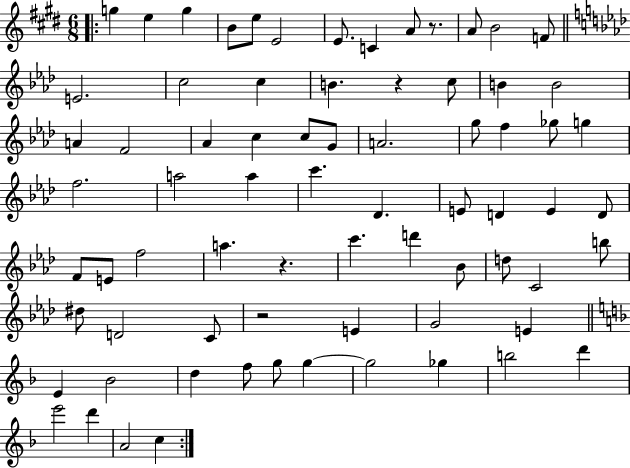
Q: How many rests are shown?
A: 4